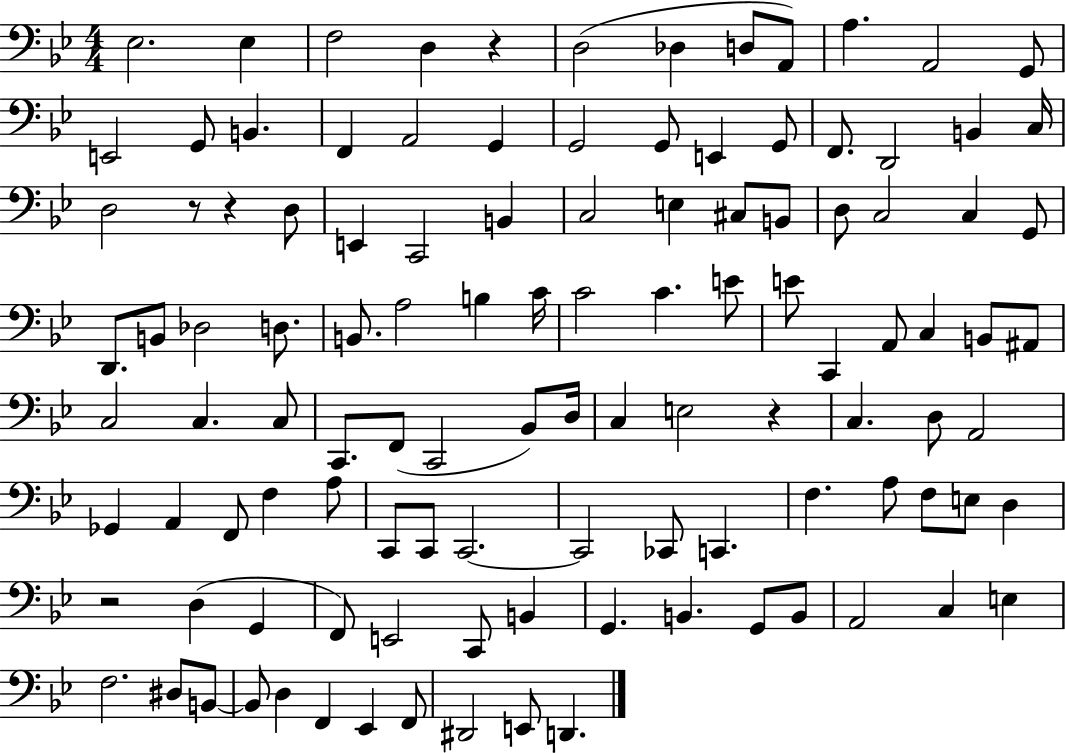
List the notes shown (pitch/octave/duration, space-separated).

Eb3/h. Eb3/q F3/h D3/q R/q D3/h Db3/q D3/e A2/e A3/q. A2/h G2/e E2/h G2/e B2/q. F2/q A2/h G2/q G2/h G2/e E2/q G2/e F2/e. D2/h B2/q C3/s D3/h R/e R/q D3/e E2/q C2/h B2/q C3/h E3/q C#3/e B2/e D3/e C3/h C3/q G2/e D2/e. B2/e Db3/h D3/e. B2/e. A3/h B3/q C4/s C4/h C4/q. E4/e E4/e C2/q A2/e C3/q B2/e A#2/e C3/h C3/q. C3/e C2/e. F2/e C2/h Bb2/e D3/s C3/q E3/h R/q C3/q. D3/e A2/h Gb2/q A2/q F2/e F3/q A3/e C2/e C2/e C2/h. C2/h Cb2/e C2/q. F3/q. A3/e F3/e E3/e D3/q R/h D3/q G2/q F2/e E2/h C2/e B2/q G2/q. B2/q. G2/e B2/e A2/h C3/q E3/q F3/h. D#3/e B2/e B2/e D3/q F2/q Eb2/q F2/e D#2/h E2/e D2/q.